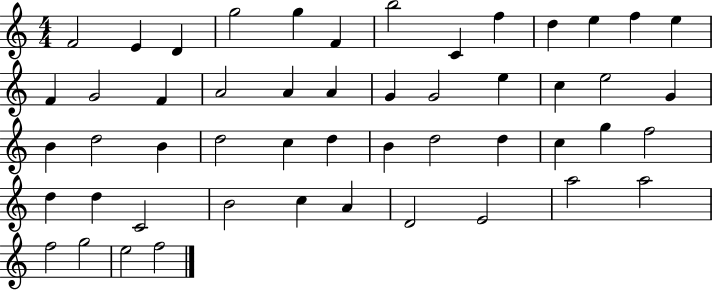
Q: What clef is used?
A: treble